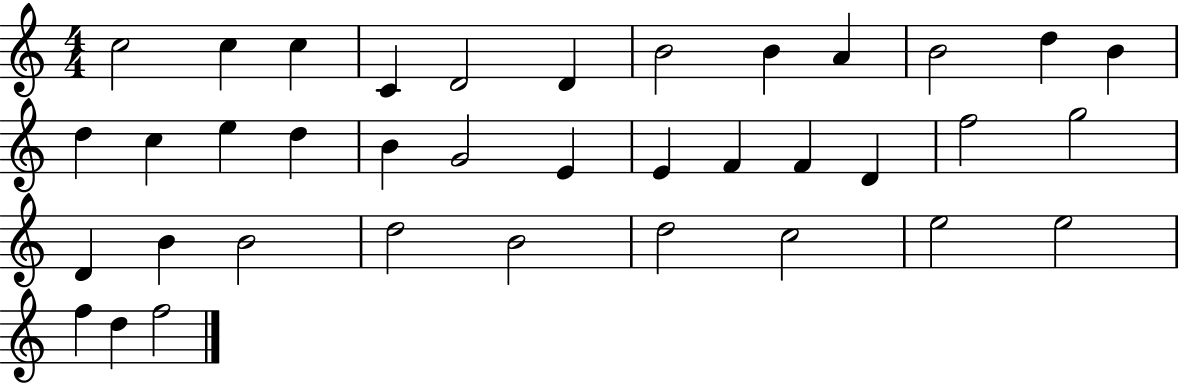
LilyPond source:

{
  \clef treble
  \numericTimeSignature
  \time 4/4
  \key c \major
  c''2 c''4 c''4 | c'4 d'2 d'4 | b'2 b'4 a'4 | b'2 d''4 b'4 | \break d''4 c''4 e''4 d''4 | b'4 g'2 e'4 | e'4 f'4 f'4 d'4 | f''2 g''2 | \break d'4 b'4 b'2 | d''2 b'2 | d''2 c''2 | e''2 e''2 | \break f''4 d''4 f''2 | \bar "|."
}